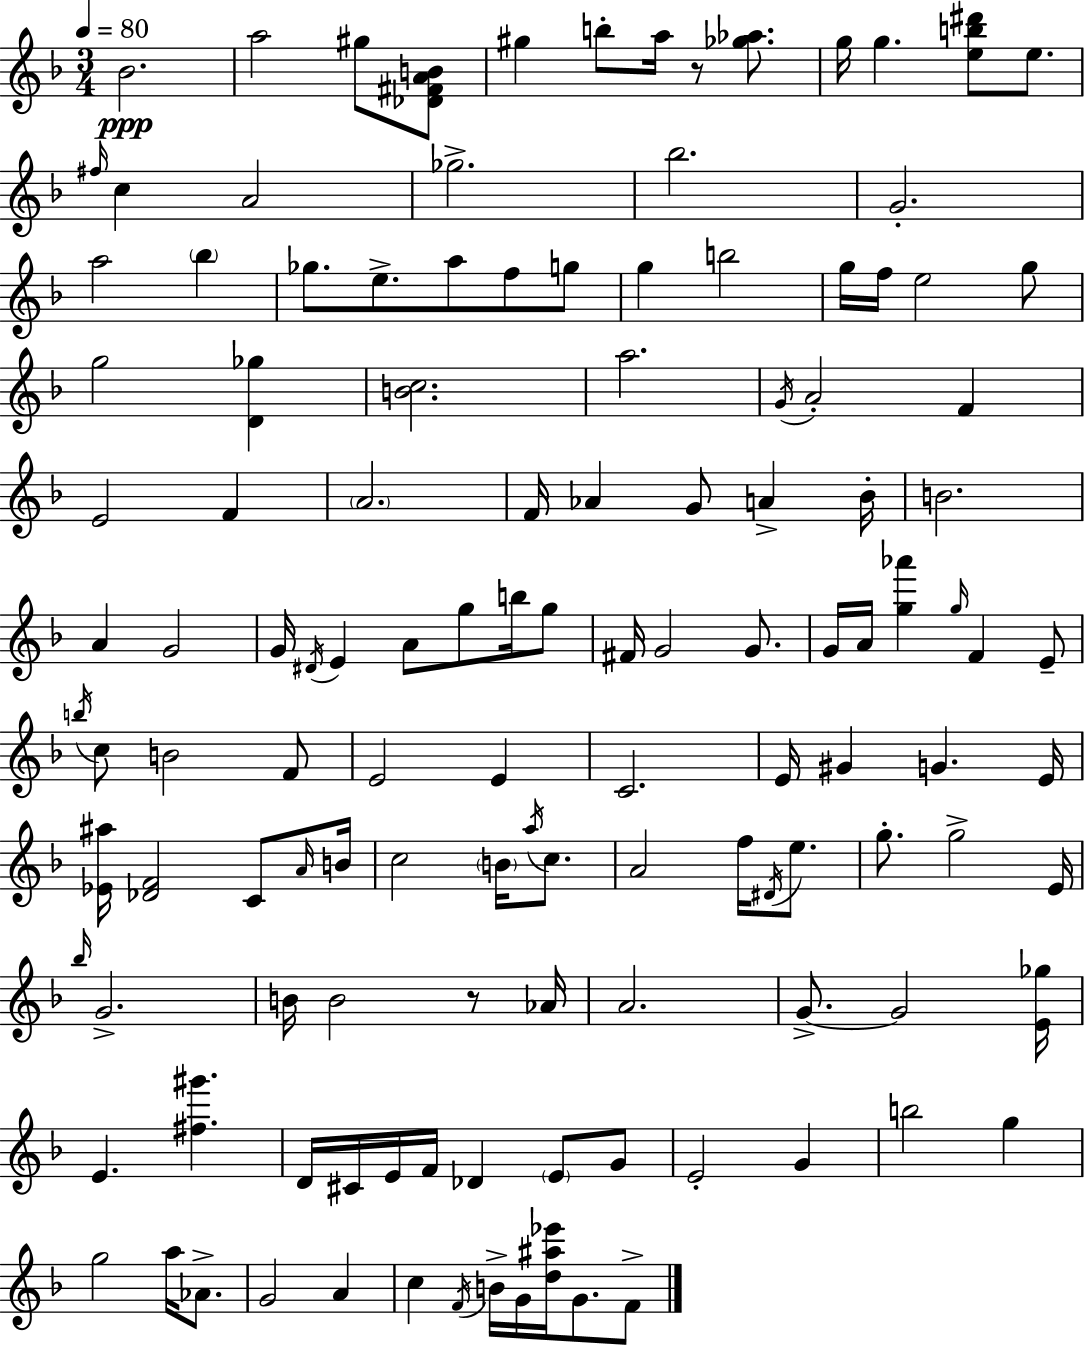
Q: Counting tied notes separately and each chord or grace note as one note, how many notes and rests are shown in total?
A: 128